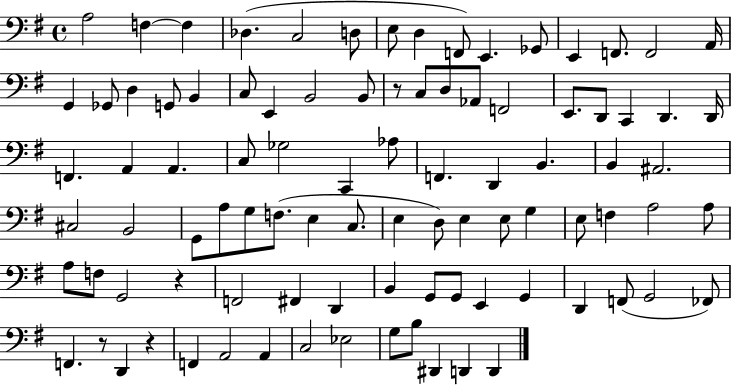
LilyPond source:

{
  \clef bass
  \time 4/4
  \defaultTimeSignature
  \key g \major
  a2 f4~ f4 | des4.( c2 d8 | e8 d4 f,8) e,4. ges,8 | e,4 f,8. f,2 a,16 | \break g,4 ges,8 d4 g,8 b,4 | c8 e,4 b,2 b,8 | r8 c8 d8 aes,8 f,2 | e,8. d,8 c,4 d,4. d,16 | \break f,4. a,4 a,4. | c8 ges2 c,4 aes8 | f,4. d,4 b,4. | b,4 ais,2. | \break cis2 b,2 | g,8 a8 g8 f8.( e4 c8. | e4 d8) e4 e8 g4 | e8 f4 a2 a8 | \break a8 f8 g,2 r4 | f,2 fis,4 d,4 | b,4 g,8 g,8 e,4 g,4 | d,4 f,8( g,2 fes,8) | \break f,4. r8 d,4 r4 | f,4 a,2 a,4 | c2 ees2 | g8 b8 dis,4 d,4 d,4 | \break \bar "|."
}